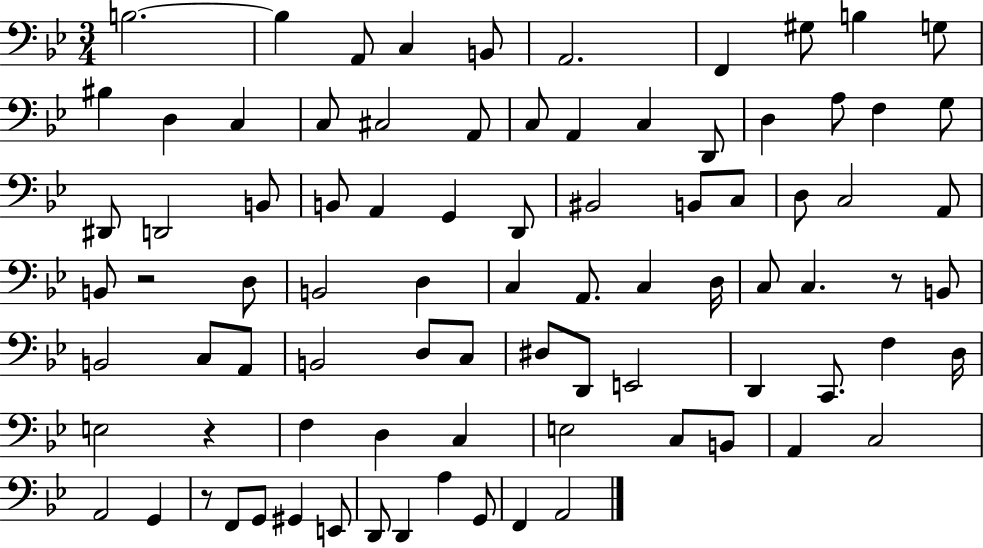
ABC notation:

X:1
T:
M:3/4
L:1/8
K:Bb clef=bass
=B,6- | =B,2 A,, C,2 =B,, | A,,6 | F,,2 ^G, =B,2 =G, |
^B,2 D,2 C,2 | C, ^C,4 A,, | C, A,,2 C,2 D,, | D,2 A, F,2 G, |
^D,, =D,,4 =B,, | =B,, A,,2 G,,2 D,, | ^B,,4 =B,, C, | D, C,4 A,, |
=B,, z4 D, | =B,,4 D,2 | C,2 A,,3/2 C,2 D,/2 | C, C,3 z =B,, |
=B,,4 C, A,, | =B,,4 D, C, | ^D, =D,, =E,,4 | D,,2 C,,3/2 F,2 D,/2 |
=E,4 z2 | F,2 D,2 C,2 | =E,4 C, =B,, | A,,2 C,4 |
A,,4 G,,2 | z F,, G,, ^G,,2 =E,, | D,, D,,2 A,2 G,, | F,,2 A,,4 |]